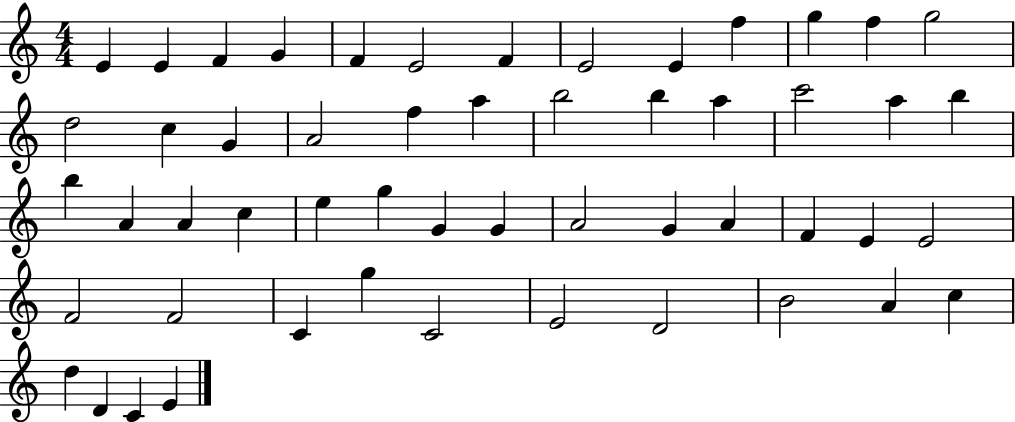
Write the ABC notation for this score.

X:1
T:
M:4/4
L:1/8
K:C
E2 E2 F2 G2 | F2 E4 F2 | E4 E2 f2 | g2 f2 g4 |
d4 c2 G2 | A4 f2 a2 | b4 b2 a2 | c'4 a2 b2 |
b2 A2 A2 c2 | e2 g2 G2 G2 | A4 G2 A2 | F2 E2 E4 |
F4 F4 | C2 g2 C4 | E4 D4 | B4 A2 c2 |
d2 D2 C2 E2 |]